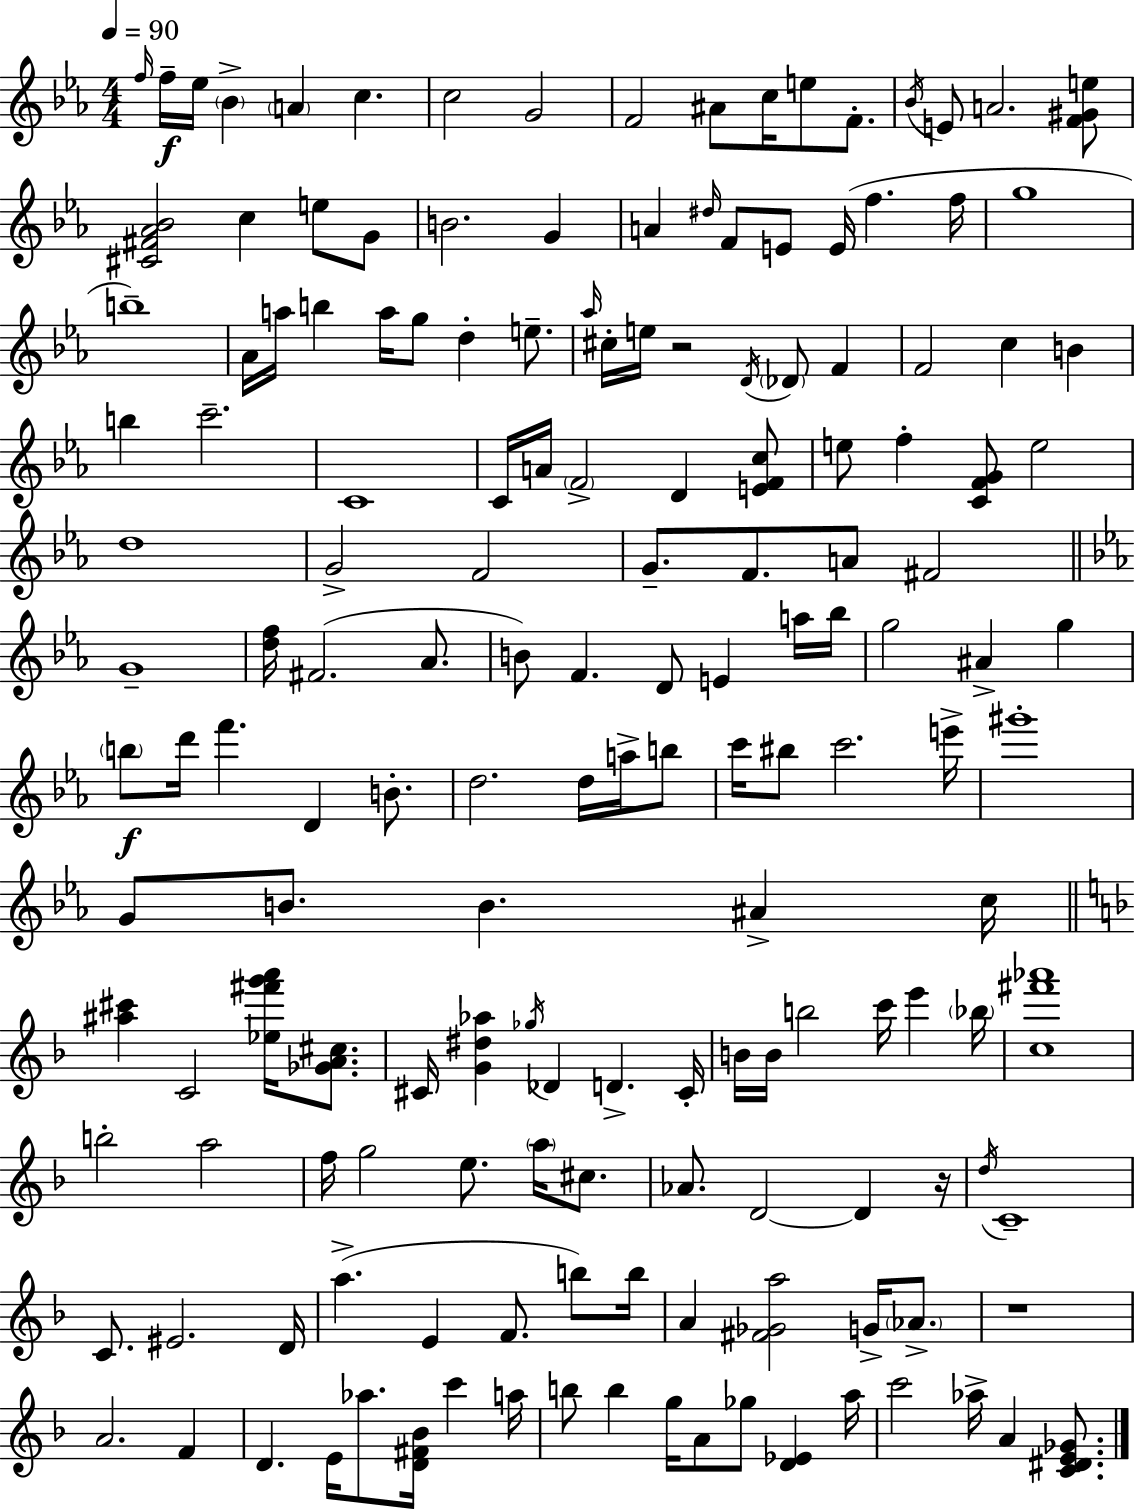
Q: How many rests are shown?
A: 3